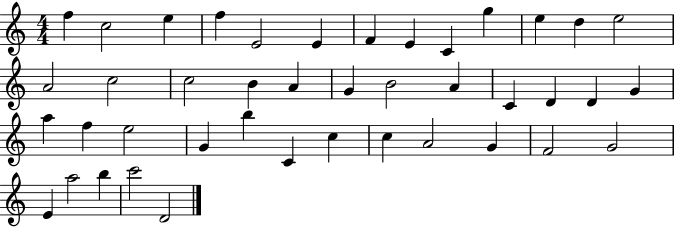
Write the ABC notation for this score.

X:1
T:
M:4/4
L:1/8
K:C
f2 c4 e2 | f2 E4 E2 | F2 E2 C2 g2 | e2 d2 e4 |
A4 c4 | c4 B2 A2 | G2 B4 A2 | C2 D2 D2 G2 |
a2 f2 e4 | G2 b2 C2 c2 | c2 A4 G2 | F4 G4 |
E2 a4 b2 | c'4 D4 |]